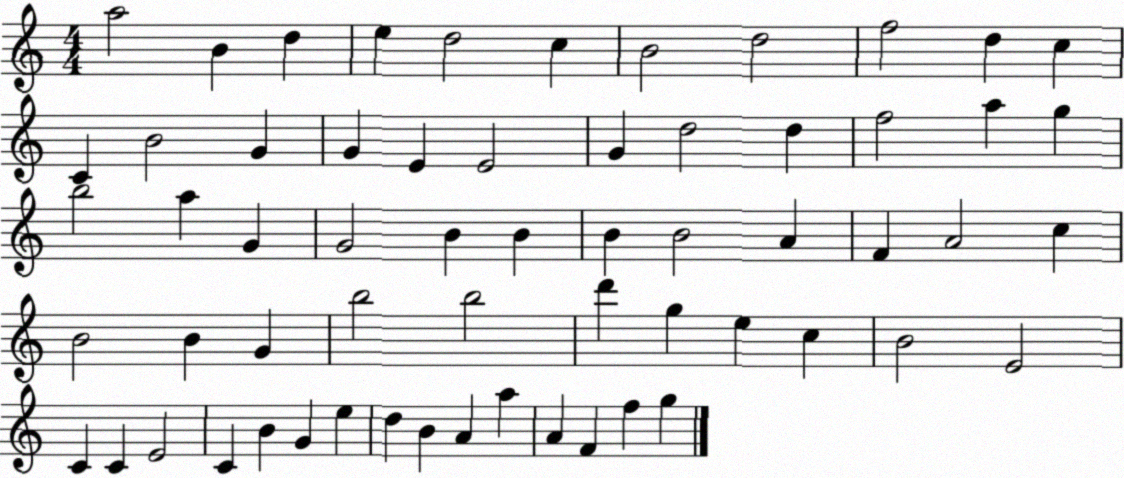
X:1
T:
M:4/4
L:1/8
K:C
a4 B2 d2 | e2 d4 c2 | B4 d4 | f4 d2 c2 |
C2 B4 G2 | G2 E2 E4 | G2 d4 d2 | f4 a2 g2 |
b4 a2 G2 | G4 B2 B2 | B2 B4 A2 | F2 A4 c2 |
B4 B2 G2 | b4 b4 | d'2 g2 e2 c2 | B4 E4 |
C2 C2 E4 | C2 B2 G2 e2 | d2 B2 A2 a2 | A2 F2 f2 g2 |]